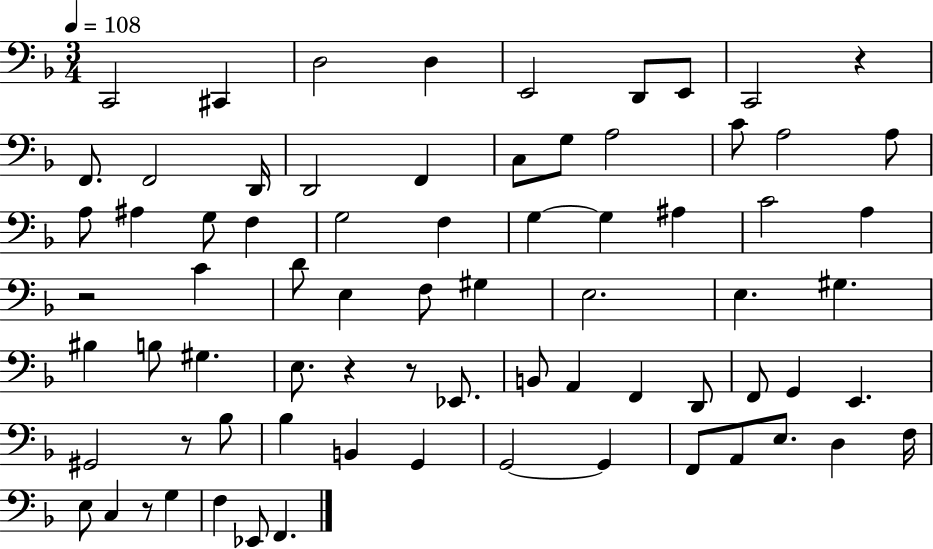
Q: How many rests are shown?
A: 6